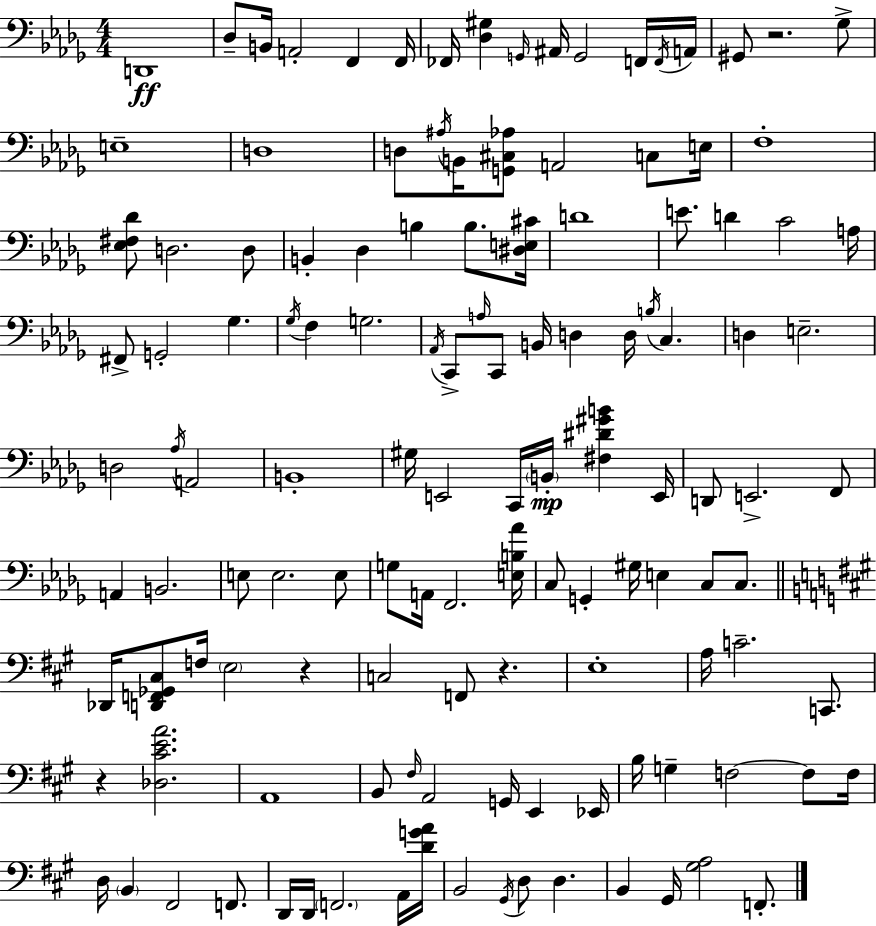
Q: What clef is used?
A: bass